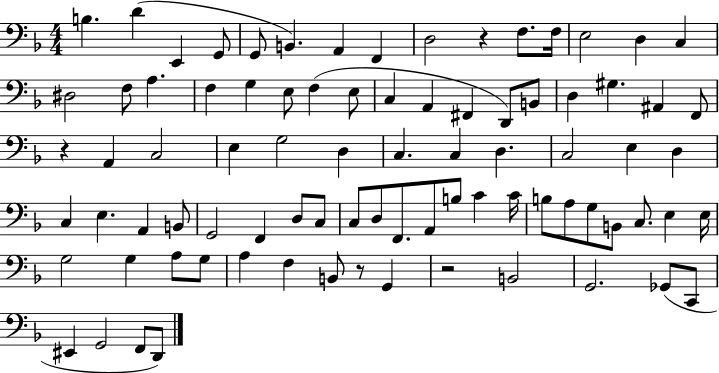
B3/q. D4/q E2/q G2/e G2/e B2/q. A2/q F2/q D3/h R/q F3/e. F3/s E3/h D3/q C3/q D#3/h F3/e A3/q. F3/q G3/q E3/e F3/q E3/e C3/q A2/q F#2/q D2/e B2/e D3/q G#3/q. A#2/q F2/e R/q A2/q C3/h E3/q G3/h D3/q C3/q. C3/q D3/q. C3/h E3/q D3/q C3/q E3/q. A2/q B2/e G2/h F2/q D3/e C3/e C3/e D3/e F2/e. A2/e B3/e C4/q C4/s B3/e A3/e G3/e B2/e C3/e. E3/q E3/s G3/h G3/q A3/e G3/e A3/q F3/q B2/e R/e G2/q R/h B2/h G2/h. Gb2/e C2/e E#2/q G2/h F2/e D2/e